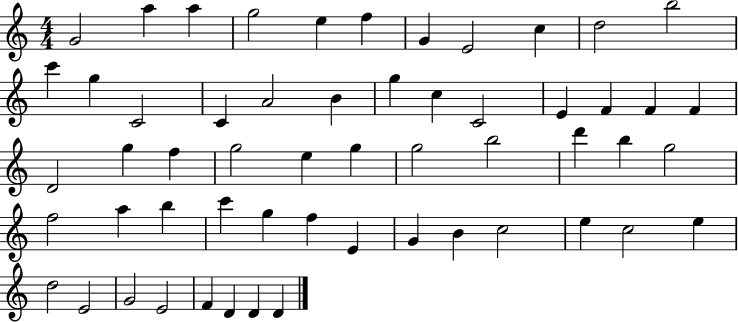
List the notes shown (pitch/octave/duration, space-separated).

G4/h A5/q A5/q G5/h E5/q F5/q G4/q E4/h C5/q D5/h B5/h C6/q G5/q C4/h C4/q A4/h B4/q G5/q C5/q C4/h E4/q F4/q F4/q F4/q D4/h G5/q F5/q G5/h E5/q G5/q G5/h B5/h D6/q B5/q G5/h F5/h A5/q B5/q C6/q G5/q F5/q E4/q G4/q B4/q C5/h E5/q C5/h E5/q D5/h E4/h G4/h E4/h F4/q D4/q D4/q D4/q